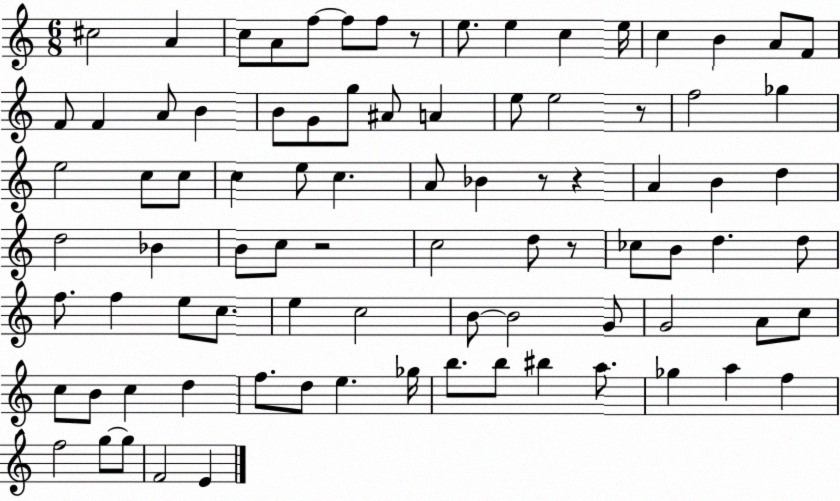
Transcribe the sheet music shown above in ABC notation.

X:1
T:
M:6/8
L:1/8
K:C
^c4 A2 | c A f- f f z | e3/2 e2 c2 e/2 | c2 B2 A F |
F F2 A B2 | B G g ^A =A2 | e e4 z | f4 _g2 |
e4 c c | c2 e c3 | A _B2 z z2 | A2 B2 d2 |
d4 _B2 | B c z4 | c4 d z | _c B d3 d |
f3/2 f2 e c3/2 | e2 c4 | B- B4 G | G4 A c |
c B c2 d2 | f3/2 d e3 _g/2 | b3/2 b ^b2 a3/2 | _g2 a2 f2 |
f4 g- g | F4 E2 |]